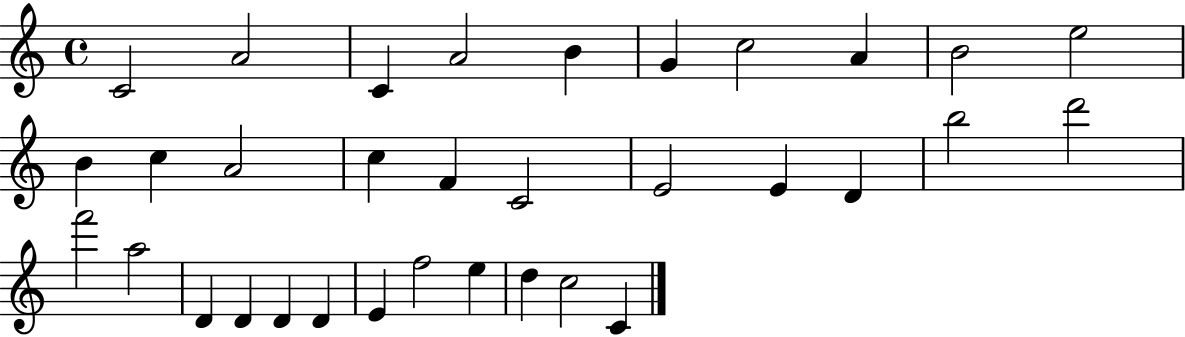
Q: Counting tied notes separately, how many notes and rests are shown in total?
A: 33